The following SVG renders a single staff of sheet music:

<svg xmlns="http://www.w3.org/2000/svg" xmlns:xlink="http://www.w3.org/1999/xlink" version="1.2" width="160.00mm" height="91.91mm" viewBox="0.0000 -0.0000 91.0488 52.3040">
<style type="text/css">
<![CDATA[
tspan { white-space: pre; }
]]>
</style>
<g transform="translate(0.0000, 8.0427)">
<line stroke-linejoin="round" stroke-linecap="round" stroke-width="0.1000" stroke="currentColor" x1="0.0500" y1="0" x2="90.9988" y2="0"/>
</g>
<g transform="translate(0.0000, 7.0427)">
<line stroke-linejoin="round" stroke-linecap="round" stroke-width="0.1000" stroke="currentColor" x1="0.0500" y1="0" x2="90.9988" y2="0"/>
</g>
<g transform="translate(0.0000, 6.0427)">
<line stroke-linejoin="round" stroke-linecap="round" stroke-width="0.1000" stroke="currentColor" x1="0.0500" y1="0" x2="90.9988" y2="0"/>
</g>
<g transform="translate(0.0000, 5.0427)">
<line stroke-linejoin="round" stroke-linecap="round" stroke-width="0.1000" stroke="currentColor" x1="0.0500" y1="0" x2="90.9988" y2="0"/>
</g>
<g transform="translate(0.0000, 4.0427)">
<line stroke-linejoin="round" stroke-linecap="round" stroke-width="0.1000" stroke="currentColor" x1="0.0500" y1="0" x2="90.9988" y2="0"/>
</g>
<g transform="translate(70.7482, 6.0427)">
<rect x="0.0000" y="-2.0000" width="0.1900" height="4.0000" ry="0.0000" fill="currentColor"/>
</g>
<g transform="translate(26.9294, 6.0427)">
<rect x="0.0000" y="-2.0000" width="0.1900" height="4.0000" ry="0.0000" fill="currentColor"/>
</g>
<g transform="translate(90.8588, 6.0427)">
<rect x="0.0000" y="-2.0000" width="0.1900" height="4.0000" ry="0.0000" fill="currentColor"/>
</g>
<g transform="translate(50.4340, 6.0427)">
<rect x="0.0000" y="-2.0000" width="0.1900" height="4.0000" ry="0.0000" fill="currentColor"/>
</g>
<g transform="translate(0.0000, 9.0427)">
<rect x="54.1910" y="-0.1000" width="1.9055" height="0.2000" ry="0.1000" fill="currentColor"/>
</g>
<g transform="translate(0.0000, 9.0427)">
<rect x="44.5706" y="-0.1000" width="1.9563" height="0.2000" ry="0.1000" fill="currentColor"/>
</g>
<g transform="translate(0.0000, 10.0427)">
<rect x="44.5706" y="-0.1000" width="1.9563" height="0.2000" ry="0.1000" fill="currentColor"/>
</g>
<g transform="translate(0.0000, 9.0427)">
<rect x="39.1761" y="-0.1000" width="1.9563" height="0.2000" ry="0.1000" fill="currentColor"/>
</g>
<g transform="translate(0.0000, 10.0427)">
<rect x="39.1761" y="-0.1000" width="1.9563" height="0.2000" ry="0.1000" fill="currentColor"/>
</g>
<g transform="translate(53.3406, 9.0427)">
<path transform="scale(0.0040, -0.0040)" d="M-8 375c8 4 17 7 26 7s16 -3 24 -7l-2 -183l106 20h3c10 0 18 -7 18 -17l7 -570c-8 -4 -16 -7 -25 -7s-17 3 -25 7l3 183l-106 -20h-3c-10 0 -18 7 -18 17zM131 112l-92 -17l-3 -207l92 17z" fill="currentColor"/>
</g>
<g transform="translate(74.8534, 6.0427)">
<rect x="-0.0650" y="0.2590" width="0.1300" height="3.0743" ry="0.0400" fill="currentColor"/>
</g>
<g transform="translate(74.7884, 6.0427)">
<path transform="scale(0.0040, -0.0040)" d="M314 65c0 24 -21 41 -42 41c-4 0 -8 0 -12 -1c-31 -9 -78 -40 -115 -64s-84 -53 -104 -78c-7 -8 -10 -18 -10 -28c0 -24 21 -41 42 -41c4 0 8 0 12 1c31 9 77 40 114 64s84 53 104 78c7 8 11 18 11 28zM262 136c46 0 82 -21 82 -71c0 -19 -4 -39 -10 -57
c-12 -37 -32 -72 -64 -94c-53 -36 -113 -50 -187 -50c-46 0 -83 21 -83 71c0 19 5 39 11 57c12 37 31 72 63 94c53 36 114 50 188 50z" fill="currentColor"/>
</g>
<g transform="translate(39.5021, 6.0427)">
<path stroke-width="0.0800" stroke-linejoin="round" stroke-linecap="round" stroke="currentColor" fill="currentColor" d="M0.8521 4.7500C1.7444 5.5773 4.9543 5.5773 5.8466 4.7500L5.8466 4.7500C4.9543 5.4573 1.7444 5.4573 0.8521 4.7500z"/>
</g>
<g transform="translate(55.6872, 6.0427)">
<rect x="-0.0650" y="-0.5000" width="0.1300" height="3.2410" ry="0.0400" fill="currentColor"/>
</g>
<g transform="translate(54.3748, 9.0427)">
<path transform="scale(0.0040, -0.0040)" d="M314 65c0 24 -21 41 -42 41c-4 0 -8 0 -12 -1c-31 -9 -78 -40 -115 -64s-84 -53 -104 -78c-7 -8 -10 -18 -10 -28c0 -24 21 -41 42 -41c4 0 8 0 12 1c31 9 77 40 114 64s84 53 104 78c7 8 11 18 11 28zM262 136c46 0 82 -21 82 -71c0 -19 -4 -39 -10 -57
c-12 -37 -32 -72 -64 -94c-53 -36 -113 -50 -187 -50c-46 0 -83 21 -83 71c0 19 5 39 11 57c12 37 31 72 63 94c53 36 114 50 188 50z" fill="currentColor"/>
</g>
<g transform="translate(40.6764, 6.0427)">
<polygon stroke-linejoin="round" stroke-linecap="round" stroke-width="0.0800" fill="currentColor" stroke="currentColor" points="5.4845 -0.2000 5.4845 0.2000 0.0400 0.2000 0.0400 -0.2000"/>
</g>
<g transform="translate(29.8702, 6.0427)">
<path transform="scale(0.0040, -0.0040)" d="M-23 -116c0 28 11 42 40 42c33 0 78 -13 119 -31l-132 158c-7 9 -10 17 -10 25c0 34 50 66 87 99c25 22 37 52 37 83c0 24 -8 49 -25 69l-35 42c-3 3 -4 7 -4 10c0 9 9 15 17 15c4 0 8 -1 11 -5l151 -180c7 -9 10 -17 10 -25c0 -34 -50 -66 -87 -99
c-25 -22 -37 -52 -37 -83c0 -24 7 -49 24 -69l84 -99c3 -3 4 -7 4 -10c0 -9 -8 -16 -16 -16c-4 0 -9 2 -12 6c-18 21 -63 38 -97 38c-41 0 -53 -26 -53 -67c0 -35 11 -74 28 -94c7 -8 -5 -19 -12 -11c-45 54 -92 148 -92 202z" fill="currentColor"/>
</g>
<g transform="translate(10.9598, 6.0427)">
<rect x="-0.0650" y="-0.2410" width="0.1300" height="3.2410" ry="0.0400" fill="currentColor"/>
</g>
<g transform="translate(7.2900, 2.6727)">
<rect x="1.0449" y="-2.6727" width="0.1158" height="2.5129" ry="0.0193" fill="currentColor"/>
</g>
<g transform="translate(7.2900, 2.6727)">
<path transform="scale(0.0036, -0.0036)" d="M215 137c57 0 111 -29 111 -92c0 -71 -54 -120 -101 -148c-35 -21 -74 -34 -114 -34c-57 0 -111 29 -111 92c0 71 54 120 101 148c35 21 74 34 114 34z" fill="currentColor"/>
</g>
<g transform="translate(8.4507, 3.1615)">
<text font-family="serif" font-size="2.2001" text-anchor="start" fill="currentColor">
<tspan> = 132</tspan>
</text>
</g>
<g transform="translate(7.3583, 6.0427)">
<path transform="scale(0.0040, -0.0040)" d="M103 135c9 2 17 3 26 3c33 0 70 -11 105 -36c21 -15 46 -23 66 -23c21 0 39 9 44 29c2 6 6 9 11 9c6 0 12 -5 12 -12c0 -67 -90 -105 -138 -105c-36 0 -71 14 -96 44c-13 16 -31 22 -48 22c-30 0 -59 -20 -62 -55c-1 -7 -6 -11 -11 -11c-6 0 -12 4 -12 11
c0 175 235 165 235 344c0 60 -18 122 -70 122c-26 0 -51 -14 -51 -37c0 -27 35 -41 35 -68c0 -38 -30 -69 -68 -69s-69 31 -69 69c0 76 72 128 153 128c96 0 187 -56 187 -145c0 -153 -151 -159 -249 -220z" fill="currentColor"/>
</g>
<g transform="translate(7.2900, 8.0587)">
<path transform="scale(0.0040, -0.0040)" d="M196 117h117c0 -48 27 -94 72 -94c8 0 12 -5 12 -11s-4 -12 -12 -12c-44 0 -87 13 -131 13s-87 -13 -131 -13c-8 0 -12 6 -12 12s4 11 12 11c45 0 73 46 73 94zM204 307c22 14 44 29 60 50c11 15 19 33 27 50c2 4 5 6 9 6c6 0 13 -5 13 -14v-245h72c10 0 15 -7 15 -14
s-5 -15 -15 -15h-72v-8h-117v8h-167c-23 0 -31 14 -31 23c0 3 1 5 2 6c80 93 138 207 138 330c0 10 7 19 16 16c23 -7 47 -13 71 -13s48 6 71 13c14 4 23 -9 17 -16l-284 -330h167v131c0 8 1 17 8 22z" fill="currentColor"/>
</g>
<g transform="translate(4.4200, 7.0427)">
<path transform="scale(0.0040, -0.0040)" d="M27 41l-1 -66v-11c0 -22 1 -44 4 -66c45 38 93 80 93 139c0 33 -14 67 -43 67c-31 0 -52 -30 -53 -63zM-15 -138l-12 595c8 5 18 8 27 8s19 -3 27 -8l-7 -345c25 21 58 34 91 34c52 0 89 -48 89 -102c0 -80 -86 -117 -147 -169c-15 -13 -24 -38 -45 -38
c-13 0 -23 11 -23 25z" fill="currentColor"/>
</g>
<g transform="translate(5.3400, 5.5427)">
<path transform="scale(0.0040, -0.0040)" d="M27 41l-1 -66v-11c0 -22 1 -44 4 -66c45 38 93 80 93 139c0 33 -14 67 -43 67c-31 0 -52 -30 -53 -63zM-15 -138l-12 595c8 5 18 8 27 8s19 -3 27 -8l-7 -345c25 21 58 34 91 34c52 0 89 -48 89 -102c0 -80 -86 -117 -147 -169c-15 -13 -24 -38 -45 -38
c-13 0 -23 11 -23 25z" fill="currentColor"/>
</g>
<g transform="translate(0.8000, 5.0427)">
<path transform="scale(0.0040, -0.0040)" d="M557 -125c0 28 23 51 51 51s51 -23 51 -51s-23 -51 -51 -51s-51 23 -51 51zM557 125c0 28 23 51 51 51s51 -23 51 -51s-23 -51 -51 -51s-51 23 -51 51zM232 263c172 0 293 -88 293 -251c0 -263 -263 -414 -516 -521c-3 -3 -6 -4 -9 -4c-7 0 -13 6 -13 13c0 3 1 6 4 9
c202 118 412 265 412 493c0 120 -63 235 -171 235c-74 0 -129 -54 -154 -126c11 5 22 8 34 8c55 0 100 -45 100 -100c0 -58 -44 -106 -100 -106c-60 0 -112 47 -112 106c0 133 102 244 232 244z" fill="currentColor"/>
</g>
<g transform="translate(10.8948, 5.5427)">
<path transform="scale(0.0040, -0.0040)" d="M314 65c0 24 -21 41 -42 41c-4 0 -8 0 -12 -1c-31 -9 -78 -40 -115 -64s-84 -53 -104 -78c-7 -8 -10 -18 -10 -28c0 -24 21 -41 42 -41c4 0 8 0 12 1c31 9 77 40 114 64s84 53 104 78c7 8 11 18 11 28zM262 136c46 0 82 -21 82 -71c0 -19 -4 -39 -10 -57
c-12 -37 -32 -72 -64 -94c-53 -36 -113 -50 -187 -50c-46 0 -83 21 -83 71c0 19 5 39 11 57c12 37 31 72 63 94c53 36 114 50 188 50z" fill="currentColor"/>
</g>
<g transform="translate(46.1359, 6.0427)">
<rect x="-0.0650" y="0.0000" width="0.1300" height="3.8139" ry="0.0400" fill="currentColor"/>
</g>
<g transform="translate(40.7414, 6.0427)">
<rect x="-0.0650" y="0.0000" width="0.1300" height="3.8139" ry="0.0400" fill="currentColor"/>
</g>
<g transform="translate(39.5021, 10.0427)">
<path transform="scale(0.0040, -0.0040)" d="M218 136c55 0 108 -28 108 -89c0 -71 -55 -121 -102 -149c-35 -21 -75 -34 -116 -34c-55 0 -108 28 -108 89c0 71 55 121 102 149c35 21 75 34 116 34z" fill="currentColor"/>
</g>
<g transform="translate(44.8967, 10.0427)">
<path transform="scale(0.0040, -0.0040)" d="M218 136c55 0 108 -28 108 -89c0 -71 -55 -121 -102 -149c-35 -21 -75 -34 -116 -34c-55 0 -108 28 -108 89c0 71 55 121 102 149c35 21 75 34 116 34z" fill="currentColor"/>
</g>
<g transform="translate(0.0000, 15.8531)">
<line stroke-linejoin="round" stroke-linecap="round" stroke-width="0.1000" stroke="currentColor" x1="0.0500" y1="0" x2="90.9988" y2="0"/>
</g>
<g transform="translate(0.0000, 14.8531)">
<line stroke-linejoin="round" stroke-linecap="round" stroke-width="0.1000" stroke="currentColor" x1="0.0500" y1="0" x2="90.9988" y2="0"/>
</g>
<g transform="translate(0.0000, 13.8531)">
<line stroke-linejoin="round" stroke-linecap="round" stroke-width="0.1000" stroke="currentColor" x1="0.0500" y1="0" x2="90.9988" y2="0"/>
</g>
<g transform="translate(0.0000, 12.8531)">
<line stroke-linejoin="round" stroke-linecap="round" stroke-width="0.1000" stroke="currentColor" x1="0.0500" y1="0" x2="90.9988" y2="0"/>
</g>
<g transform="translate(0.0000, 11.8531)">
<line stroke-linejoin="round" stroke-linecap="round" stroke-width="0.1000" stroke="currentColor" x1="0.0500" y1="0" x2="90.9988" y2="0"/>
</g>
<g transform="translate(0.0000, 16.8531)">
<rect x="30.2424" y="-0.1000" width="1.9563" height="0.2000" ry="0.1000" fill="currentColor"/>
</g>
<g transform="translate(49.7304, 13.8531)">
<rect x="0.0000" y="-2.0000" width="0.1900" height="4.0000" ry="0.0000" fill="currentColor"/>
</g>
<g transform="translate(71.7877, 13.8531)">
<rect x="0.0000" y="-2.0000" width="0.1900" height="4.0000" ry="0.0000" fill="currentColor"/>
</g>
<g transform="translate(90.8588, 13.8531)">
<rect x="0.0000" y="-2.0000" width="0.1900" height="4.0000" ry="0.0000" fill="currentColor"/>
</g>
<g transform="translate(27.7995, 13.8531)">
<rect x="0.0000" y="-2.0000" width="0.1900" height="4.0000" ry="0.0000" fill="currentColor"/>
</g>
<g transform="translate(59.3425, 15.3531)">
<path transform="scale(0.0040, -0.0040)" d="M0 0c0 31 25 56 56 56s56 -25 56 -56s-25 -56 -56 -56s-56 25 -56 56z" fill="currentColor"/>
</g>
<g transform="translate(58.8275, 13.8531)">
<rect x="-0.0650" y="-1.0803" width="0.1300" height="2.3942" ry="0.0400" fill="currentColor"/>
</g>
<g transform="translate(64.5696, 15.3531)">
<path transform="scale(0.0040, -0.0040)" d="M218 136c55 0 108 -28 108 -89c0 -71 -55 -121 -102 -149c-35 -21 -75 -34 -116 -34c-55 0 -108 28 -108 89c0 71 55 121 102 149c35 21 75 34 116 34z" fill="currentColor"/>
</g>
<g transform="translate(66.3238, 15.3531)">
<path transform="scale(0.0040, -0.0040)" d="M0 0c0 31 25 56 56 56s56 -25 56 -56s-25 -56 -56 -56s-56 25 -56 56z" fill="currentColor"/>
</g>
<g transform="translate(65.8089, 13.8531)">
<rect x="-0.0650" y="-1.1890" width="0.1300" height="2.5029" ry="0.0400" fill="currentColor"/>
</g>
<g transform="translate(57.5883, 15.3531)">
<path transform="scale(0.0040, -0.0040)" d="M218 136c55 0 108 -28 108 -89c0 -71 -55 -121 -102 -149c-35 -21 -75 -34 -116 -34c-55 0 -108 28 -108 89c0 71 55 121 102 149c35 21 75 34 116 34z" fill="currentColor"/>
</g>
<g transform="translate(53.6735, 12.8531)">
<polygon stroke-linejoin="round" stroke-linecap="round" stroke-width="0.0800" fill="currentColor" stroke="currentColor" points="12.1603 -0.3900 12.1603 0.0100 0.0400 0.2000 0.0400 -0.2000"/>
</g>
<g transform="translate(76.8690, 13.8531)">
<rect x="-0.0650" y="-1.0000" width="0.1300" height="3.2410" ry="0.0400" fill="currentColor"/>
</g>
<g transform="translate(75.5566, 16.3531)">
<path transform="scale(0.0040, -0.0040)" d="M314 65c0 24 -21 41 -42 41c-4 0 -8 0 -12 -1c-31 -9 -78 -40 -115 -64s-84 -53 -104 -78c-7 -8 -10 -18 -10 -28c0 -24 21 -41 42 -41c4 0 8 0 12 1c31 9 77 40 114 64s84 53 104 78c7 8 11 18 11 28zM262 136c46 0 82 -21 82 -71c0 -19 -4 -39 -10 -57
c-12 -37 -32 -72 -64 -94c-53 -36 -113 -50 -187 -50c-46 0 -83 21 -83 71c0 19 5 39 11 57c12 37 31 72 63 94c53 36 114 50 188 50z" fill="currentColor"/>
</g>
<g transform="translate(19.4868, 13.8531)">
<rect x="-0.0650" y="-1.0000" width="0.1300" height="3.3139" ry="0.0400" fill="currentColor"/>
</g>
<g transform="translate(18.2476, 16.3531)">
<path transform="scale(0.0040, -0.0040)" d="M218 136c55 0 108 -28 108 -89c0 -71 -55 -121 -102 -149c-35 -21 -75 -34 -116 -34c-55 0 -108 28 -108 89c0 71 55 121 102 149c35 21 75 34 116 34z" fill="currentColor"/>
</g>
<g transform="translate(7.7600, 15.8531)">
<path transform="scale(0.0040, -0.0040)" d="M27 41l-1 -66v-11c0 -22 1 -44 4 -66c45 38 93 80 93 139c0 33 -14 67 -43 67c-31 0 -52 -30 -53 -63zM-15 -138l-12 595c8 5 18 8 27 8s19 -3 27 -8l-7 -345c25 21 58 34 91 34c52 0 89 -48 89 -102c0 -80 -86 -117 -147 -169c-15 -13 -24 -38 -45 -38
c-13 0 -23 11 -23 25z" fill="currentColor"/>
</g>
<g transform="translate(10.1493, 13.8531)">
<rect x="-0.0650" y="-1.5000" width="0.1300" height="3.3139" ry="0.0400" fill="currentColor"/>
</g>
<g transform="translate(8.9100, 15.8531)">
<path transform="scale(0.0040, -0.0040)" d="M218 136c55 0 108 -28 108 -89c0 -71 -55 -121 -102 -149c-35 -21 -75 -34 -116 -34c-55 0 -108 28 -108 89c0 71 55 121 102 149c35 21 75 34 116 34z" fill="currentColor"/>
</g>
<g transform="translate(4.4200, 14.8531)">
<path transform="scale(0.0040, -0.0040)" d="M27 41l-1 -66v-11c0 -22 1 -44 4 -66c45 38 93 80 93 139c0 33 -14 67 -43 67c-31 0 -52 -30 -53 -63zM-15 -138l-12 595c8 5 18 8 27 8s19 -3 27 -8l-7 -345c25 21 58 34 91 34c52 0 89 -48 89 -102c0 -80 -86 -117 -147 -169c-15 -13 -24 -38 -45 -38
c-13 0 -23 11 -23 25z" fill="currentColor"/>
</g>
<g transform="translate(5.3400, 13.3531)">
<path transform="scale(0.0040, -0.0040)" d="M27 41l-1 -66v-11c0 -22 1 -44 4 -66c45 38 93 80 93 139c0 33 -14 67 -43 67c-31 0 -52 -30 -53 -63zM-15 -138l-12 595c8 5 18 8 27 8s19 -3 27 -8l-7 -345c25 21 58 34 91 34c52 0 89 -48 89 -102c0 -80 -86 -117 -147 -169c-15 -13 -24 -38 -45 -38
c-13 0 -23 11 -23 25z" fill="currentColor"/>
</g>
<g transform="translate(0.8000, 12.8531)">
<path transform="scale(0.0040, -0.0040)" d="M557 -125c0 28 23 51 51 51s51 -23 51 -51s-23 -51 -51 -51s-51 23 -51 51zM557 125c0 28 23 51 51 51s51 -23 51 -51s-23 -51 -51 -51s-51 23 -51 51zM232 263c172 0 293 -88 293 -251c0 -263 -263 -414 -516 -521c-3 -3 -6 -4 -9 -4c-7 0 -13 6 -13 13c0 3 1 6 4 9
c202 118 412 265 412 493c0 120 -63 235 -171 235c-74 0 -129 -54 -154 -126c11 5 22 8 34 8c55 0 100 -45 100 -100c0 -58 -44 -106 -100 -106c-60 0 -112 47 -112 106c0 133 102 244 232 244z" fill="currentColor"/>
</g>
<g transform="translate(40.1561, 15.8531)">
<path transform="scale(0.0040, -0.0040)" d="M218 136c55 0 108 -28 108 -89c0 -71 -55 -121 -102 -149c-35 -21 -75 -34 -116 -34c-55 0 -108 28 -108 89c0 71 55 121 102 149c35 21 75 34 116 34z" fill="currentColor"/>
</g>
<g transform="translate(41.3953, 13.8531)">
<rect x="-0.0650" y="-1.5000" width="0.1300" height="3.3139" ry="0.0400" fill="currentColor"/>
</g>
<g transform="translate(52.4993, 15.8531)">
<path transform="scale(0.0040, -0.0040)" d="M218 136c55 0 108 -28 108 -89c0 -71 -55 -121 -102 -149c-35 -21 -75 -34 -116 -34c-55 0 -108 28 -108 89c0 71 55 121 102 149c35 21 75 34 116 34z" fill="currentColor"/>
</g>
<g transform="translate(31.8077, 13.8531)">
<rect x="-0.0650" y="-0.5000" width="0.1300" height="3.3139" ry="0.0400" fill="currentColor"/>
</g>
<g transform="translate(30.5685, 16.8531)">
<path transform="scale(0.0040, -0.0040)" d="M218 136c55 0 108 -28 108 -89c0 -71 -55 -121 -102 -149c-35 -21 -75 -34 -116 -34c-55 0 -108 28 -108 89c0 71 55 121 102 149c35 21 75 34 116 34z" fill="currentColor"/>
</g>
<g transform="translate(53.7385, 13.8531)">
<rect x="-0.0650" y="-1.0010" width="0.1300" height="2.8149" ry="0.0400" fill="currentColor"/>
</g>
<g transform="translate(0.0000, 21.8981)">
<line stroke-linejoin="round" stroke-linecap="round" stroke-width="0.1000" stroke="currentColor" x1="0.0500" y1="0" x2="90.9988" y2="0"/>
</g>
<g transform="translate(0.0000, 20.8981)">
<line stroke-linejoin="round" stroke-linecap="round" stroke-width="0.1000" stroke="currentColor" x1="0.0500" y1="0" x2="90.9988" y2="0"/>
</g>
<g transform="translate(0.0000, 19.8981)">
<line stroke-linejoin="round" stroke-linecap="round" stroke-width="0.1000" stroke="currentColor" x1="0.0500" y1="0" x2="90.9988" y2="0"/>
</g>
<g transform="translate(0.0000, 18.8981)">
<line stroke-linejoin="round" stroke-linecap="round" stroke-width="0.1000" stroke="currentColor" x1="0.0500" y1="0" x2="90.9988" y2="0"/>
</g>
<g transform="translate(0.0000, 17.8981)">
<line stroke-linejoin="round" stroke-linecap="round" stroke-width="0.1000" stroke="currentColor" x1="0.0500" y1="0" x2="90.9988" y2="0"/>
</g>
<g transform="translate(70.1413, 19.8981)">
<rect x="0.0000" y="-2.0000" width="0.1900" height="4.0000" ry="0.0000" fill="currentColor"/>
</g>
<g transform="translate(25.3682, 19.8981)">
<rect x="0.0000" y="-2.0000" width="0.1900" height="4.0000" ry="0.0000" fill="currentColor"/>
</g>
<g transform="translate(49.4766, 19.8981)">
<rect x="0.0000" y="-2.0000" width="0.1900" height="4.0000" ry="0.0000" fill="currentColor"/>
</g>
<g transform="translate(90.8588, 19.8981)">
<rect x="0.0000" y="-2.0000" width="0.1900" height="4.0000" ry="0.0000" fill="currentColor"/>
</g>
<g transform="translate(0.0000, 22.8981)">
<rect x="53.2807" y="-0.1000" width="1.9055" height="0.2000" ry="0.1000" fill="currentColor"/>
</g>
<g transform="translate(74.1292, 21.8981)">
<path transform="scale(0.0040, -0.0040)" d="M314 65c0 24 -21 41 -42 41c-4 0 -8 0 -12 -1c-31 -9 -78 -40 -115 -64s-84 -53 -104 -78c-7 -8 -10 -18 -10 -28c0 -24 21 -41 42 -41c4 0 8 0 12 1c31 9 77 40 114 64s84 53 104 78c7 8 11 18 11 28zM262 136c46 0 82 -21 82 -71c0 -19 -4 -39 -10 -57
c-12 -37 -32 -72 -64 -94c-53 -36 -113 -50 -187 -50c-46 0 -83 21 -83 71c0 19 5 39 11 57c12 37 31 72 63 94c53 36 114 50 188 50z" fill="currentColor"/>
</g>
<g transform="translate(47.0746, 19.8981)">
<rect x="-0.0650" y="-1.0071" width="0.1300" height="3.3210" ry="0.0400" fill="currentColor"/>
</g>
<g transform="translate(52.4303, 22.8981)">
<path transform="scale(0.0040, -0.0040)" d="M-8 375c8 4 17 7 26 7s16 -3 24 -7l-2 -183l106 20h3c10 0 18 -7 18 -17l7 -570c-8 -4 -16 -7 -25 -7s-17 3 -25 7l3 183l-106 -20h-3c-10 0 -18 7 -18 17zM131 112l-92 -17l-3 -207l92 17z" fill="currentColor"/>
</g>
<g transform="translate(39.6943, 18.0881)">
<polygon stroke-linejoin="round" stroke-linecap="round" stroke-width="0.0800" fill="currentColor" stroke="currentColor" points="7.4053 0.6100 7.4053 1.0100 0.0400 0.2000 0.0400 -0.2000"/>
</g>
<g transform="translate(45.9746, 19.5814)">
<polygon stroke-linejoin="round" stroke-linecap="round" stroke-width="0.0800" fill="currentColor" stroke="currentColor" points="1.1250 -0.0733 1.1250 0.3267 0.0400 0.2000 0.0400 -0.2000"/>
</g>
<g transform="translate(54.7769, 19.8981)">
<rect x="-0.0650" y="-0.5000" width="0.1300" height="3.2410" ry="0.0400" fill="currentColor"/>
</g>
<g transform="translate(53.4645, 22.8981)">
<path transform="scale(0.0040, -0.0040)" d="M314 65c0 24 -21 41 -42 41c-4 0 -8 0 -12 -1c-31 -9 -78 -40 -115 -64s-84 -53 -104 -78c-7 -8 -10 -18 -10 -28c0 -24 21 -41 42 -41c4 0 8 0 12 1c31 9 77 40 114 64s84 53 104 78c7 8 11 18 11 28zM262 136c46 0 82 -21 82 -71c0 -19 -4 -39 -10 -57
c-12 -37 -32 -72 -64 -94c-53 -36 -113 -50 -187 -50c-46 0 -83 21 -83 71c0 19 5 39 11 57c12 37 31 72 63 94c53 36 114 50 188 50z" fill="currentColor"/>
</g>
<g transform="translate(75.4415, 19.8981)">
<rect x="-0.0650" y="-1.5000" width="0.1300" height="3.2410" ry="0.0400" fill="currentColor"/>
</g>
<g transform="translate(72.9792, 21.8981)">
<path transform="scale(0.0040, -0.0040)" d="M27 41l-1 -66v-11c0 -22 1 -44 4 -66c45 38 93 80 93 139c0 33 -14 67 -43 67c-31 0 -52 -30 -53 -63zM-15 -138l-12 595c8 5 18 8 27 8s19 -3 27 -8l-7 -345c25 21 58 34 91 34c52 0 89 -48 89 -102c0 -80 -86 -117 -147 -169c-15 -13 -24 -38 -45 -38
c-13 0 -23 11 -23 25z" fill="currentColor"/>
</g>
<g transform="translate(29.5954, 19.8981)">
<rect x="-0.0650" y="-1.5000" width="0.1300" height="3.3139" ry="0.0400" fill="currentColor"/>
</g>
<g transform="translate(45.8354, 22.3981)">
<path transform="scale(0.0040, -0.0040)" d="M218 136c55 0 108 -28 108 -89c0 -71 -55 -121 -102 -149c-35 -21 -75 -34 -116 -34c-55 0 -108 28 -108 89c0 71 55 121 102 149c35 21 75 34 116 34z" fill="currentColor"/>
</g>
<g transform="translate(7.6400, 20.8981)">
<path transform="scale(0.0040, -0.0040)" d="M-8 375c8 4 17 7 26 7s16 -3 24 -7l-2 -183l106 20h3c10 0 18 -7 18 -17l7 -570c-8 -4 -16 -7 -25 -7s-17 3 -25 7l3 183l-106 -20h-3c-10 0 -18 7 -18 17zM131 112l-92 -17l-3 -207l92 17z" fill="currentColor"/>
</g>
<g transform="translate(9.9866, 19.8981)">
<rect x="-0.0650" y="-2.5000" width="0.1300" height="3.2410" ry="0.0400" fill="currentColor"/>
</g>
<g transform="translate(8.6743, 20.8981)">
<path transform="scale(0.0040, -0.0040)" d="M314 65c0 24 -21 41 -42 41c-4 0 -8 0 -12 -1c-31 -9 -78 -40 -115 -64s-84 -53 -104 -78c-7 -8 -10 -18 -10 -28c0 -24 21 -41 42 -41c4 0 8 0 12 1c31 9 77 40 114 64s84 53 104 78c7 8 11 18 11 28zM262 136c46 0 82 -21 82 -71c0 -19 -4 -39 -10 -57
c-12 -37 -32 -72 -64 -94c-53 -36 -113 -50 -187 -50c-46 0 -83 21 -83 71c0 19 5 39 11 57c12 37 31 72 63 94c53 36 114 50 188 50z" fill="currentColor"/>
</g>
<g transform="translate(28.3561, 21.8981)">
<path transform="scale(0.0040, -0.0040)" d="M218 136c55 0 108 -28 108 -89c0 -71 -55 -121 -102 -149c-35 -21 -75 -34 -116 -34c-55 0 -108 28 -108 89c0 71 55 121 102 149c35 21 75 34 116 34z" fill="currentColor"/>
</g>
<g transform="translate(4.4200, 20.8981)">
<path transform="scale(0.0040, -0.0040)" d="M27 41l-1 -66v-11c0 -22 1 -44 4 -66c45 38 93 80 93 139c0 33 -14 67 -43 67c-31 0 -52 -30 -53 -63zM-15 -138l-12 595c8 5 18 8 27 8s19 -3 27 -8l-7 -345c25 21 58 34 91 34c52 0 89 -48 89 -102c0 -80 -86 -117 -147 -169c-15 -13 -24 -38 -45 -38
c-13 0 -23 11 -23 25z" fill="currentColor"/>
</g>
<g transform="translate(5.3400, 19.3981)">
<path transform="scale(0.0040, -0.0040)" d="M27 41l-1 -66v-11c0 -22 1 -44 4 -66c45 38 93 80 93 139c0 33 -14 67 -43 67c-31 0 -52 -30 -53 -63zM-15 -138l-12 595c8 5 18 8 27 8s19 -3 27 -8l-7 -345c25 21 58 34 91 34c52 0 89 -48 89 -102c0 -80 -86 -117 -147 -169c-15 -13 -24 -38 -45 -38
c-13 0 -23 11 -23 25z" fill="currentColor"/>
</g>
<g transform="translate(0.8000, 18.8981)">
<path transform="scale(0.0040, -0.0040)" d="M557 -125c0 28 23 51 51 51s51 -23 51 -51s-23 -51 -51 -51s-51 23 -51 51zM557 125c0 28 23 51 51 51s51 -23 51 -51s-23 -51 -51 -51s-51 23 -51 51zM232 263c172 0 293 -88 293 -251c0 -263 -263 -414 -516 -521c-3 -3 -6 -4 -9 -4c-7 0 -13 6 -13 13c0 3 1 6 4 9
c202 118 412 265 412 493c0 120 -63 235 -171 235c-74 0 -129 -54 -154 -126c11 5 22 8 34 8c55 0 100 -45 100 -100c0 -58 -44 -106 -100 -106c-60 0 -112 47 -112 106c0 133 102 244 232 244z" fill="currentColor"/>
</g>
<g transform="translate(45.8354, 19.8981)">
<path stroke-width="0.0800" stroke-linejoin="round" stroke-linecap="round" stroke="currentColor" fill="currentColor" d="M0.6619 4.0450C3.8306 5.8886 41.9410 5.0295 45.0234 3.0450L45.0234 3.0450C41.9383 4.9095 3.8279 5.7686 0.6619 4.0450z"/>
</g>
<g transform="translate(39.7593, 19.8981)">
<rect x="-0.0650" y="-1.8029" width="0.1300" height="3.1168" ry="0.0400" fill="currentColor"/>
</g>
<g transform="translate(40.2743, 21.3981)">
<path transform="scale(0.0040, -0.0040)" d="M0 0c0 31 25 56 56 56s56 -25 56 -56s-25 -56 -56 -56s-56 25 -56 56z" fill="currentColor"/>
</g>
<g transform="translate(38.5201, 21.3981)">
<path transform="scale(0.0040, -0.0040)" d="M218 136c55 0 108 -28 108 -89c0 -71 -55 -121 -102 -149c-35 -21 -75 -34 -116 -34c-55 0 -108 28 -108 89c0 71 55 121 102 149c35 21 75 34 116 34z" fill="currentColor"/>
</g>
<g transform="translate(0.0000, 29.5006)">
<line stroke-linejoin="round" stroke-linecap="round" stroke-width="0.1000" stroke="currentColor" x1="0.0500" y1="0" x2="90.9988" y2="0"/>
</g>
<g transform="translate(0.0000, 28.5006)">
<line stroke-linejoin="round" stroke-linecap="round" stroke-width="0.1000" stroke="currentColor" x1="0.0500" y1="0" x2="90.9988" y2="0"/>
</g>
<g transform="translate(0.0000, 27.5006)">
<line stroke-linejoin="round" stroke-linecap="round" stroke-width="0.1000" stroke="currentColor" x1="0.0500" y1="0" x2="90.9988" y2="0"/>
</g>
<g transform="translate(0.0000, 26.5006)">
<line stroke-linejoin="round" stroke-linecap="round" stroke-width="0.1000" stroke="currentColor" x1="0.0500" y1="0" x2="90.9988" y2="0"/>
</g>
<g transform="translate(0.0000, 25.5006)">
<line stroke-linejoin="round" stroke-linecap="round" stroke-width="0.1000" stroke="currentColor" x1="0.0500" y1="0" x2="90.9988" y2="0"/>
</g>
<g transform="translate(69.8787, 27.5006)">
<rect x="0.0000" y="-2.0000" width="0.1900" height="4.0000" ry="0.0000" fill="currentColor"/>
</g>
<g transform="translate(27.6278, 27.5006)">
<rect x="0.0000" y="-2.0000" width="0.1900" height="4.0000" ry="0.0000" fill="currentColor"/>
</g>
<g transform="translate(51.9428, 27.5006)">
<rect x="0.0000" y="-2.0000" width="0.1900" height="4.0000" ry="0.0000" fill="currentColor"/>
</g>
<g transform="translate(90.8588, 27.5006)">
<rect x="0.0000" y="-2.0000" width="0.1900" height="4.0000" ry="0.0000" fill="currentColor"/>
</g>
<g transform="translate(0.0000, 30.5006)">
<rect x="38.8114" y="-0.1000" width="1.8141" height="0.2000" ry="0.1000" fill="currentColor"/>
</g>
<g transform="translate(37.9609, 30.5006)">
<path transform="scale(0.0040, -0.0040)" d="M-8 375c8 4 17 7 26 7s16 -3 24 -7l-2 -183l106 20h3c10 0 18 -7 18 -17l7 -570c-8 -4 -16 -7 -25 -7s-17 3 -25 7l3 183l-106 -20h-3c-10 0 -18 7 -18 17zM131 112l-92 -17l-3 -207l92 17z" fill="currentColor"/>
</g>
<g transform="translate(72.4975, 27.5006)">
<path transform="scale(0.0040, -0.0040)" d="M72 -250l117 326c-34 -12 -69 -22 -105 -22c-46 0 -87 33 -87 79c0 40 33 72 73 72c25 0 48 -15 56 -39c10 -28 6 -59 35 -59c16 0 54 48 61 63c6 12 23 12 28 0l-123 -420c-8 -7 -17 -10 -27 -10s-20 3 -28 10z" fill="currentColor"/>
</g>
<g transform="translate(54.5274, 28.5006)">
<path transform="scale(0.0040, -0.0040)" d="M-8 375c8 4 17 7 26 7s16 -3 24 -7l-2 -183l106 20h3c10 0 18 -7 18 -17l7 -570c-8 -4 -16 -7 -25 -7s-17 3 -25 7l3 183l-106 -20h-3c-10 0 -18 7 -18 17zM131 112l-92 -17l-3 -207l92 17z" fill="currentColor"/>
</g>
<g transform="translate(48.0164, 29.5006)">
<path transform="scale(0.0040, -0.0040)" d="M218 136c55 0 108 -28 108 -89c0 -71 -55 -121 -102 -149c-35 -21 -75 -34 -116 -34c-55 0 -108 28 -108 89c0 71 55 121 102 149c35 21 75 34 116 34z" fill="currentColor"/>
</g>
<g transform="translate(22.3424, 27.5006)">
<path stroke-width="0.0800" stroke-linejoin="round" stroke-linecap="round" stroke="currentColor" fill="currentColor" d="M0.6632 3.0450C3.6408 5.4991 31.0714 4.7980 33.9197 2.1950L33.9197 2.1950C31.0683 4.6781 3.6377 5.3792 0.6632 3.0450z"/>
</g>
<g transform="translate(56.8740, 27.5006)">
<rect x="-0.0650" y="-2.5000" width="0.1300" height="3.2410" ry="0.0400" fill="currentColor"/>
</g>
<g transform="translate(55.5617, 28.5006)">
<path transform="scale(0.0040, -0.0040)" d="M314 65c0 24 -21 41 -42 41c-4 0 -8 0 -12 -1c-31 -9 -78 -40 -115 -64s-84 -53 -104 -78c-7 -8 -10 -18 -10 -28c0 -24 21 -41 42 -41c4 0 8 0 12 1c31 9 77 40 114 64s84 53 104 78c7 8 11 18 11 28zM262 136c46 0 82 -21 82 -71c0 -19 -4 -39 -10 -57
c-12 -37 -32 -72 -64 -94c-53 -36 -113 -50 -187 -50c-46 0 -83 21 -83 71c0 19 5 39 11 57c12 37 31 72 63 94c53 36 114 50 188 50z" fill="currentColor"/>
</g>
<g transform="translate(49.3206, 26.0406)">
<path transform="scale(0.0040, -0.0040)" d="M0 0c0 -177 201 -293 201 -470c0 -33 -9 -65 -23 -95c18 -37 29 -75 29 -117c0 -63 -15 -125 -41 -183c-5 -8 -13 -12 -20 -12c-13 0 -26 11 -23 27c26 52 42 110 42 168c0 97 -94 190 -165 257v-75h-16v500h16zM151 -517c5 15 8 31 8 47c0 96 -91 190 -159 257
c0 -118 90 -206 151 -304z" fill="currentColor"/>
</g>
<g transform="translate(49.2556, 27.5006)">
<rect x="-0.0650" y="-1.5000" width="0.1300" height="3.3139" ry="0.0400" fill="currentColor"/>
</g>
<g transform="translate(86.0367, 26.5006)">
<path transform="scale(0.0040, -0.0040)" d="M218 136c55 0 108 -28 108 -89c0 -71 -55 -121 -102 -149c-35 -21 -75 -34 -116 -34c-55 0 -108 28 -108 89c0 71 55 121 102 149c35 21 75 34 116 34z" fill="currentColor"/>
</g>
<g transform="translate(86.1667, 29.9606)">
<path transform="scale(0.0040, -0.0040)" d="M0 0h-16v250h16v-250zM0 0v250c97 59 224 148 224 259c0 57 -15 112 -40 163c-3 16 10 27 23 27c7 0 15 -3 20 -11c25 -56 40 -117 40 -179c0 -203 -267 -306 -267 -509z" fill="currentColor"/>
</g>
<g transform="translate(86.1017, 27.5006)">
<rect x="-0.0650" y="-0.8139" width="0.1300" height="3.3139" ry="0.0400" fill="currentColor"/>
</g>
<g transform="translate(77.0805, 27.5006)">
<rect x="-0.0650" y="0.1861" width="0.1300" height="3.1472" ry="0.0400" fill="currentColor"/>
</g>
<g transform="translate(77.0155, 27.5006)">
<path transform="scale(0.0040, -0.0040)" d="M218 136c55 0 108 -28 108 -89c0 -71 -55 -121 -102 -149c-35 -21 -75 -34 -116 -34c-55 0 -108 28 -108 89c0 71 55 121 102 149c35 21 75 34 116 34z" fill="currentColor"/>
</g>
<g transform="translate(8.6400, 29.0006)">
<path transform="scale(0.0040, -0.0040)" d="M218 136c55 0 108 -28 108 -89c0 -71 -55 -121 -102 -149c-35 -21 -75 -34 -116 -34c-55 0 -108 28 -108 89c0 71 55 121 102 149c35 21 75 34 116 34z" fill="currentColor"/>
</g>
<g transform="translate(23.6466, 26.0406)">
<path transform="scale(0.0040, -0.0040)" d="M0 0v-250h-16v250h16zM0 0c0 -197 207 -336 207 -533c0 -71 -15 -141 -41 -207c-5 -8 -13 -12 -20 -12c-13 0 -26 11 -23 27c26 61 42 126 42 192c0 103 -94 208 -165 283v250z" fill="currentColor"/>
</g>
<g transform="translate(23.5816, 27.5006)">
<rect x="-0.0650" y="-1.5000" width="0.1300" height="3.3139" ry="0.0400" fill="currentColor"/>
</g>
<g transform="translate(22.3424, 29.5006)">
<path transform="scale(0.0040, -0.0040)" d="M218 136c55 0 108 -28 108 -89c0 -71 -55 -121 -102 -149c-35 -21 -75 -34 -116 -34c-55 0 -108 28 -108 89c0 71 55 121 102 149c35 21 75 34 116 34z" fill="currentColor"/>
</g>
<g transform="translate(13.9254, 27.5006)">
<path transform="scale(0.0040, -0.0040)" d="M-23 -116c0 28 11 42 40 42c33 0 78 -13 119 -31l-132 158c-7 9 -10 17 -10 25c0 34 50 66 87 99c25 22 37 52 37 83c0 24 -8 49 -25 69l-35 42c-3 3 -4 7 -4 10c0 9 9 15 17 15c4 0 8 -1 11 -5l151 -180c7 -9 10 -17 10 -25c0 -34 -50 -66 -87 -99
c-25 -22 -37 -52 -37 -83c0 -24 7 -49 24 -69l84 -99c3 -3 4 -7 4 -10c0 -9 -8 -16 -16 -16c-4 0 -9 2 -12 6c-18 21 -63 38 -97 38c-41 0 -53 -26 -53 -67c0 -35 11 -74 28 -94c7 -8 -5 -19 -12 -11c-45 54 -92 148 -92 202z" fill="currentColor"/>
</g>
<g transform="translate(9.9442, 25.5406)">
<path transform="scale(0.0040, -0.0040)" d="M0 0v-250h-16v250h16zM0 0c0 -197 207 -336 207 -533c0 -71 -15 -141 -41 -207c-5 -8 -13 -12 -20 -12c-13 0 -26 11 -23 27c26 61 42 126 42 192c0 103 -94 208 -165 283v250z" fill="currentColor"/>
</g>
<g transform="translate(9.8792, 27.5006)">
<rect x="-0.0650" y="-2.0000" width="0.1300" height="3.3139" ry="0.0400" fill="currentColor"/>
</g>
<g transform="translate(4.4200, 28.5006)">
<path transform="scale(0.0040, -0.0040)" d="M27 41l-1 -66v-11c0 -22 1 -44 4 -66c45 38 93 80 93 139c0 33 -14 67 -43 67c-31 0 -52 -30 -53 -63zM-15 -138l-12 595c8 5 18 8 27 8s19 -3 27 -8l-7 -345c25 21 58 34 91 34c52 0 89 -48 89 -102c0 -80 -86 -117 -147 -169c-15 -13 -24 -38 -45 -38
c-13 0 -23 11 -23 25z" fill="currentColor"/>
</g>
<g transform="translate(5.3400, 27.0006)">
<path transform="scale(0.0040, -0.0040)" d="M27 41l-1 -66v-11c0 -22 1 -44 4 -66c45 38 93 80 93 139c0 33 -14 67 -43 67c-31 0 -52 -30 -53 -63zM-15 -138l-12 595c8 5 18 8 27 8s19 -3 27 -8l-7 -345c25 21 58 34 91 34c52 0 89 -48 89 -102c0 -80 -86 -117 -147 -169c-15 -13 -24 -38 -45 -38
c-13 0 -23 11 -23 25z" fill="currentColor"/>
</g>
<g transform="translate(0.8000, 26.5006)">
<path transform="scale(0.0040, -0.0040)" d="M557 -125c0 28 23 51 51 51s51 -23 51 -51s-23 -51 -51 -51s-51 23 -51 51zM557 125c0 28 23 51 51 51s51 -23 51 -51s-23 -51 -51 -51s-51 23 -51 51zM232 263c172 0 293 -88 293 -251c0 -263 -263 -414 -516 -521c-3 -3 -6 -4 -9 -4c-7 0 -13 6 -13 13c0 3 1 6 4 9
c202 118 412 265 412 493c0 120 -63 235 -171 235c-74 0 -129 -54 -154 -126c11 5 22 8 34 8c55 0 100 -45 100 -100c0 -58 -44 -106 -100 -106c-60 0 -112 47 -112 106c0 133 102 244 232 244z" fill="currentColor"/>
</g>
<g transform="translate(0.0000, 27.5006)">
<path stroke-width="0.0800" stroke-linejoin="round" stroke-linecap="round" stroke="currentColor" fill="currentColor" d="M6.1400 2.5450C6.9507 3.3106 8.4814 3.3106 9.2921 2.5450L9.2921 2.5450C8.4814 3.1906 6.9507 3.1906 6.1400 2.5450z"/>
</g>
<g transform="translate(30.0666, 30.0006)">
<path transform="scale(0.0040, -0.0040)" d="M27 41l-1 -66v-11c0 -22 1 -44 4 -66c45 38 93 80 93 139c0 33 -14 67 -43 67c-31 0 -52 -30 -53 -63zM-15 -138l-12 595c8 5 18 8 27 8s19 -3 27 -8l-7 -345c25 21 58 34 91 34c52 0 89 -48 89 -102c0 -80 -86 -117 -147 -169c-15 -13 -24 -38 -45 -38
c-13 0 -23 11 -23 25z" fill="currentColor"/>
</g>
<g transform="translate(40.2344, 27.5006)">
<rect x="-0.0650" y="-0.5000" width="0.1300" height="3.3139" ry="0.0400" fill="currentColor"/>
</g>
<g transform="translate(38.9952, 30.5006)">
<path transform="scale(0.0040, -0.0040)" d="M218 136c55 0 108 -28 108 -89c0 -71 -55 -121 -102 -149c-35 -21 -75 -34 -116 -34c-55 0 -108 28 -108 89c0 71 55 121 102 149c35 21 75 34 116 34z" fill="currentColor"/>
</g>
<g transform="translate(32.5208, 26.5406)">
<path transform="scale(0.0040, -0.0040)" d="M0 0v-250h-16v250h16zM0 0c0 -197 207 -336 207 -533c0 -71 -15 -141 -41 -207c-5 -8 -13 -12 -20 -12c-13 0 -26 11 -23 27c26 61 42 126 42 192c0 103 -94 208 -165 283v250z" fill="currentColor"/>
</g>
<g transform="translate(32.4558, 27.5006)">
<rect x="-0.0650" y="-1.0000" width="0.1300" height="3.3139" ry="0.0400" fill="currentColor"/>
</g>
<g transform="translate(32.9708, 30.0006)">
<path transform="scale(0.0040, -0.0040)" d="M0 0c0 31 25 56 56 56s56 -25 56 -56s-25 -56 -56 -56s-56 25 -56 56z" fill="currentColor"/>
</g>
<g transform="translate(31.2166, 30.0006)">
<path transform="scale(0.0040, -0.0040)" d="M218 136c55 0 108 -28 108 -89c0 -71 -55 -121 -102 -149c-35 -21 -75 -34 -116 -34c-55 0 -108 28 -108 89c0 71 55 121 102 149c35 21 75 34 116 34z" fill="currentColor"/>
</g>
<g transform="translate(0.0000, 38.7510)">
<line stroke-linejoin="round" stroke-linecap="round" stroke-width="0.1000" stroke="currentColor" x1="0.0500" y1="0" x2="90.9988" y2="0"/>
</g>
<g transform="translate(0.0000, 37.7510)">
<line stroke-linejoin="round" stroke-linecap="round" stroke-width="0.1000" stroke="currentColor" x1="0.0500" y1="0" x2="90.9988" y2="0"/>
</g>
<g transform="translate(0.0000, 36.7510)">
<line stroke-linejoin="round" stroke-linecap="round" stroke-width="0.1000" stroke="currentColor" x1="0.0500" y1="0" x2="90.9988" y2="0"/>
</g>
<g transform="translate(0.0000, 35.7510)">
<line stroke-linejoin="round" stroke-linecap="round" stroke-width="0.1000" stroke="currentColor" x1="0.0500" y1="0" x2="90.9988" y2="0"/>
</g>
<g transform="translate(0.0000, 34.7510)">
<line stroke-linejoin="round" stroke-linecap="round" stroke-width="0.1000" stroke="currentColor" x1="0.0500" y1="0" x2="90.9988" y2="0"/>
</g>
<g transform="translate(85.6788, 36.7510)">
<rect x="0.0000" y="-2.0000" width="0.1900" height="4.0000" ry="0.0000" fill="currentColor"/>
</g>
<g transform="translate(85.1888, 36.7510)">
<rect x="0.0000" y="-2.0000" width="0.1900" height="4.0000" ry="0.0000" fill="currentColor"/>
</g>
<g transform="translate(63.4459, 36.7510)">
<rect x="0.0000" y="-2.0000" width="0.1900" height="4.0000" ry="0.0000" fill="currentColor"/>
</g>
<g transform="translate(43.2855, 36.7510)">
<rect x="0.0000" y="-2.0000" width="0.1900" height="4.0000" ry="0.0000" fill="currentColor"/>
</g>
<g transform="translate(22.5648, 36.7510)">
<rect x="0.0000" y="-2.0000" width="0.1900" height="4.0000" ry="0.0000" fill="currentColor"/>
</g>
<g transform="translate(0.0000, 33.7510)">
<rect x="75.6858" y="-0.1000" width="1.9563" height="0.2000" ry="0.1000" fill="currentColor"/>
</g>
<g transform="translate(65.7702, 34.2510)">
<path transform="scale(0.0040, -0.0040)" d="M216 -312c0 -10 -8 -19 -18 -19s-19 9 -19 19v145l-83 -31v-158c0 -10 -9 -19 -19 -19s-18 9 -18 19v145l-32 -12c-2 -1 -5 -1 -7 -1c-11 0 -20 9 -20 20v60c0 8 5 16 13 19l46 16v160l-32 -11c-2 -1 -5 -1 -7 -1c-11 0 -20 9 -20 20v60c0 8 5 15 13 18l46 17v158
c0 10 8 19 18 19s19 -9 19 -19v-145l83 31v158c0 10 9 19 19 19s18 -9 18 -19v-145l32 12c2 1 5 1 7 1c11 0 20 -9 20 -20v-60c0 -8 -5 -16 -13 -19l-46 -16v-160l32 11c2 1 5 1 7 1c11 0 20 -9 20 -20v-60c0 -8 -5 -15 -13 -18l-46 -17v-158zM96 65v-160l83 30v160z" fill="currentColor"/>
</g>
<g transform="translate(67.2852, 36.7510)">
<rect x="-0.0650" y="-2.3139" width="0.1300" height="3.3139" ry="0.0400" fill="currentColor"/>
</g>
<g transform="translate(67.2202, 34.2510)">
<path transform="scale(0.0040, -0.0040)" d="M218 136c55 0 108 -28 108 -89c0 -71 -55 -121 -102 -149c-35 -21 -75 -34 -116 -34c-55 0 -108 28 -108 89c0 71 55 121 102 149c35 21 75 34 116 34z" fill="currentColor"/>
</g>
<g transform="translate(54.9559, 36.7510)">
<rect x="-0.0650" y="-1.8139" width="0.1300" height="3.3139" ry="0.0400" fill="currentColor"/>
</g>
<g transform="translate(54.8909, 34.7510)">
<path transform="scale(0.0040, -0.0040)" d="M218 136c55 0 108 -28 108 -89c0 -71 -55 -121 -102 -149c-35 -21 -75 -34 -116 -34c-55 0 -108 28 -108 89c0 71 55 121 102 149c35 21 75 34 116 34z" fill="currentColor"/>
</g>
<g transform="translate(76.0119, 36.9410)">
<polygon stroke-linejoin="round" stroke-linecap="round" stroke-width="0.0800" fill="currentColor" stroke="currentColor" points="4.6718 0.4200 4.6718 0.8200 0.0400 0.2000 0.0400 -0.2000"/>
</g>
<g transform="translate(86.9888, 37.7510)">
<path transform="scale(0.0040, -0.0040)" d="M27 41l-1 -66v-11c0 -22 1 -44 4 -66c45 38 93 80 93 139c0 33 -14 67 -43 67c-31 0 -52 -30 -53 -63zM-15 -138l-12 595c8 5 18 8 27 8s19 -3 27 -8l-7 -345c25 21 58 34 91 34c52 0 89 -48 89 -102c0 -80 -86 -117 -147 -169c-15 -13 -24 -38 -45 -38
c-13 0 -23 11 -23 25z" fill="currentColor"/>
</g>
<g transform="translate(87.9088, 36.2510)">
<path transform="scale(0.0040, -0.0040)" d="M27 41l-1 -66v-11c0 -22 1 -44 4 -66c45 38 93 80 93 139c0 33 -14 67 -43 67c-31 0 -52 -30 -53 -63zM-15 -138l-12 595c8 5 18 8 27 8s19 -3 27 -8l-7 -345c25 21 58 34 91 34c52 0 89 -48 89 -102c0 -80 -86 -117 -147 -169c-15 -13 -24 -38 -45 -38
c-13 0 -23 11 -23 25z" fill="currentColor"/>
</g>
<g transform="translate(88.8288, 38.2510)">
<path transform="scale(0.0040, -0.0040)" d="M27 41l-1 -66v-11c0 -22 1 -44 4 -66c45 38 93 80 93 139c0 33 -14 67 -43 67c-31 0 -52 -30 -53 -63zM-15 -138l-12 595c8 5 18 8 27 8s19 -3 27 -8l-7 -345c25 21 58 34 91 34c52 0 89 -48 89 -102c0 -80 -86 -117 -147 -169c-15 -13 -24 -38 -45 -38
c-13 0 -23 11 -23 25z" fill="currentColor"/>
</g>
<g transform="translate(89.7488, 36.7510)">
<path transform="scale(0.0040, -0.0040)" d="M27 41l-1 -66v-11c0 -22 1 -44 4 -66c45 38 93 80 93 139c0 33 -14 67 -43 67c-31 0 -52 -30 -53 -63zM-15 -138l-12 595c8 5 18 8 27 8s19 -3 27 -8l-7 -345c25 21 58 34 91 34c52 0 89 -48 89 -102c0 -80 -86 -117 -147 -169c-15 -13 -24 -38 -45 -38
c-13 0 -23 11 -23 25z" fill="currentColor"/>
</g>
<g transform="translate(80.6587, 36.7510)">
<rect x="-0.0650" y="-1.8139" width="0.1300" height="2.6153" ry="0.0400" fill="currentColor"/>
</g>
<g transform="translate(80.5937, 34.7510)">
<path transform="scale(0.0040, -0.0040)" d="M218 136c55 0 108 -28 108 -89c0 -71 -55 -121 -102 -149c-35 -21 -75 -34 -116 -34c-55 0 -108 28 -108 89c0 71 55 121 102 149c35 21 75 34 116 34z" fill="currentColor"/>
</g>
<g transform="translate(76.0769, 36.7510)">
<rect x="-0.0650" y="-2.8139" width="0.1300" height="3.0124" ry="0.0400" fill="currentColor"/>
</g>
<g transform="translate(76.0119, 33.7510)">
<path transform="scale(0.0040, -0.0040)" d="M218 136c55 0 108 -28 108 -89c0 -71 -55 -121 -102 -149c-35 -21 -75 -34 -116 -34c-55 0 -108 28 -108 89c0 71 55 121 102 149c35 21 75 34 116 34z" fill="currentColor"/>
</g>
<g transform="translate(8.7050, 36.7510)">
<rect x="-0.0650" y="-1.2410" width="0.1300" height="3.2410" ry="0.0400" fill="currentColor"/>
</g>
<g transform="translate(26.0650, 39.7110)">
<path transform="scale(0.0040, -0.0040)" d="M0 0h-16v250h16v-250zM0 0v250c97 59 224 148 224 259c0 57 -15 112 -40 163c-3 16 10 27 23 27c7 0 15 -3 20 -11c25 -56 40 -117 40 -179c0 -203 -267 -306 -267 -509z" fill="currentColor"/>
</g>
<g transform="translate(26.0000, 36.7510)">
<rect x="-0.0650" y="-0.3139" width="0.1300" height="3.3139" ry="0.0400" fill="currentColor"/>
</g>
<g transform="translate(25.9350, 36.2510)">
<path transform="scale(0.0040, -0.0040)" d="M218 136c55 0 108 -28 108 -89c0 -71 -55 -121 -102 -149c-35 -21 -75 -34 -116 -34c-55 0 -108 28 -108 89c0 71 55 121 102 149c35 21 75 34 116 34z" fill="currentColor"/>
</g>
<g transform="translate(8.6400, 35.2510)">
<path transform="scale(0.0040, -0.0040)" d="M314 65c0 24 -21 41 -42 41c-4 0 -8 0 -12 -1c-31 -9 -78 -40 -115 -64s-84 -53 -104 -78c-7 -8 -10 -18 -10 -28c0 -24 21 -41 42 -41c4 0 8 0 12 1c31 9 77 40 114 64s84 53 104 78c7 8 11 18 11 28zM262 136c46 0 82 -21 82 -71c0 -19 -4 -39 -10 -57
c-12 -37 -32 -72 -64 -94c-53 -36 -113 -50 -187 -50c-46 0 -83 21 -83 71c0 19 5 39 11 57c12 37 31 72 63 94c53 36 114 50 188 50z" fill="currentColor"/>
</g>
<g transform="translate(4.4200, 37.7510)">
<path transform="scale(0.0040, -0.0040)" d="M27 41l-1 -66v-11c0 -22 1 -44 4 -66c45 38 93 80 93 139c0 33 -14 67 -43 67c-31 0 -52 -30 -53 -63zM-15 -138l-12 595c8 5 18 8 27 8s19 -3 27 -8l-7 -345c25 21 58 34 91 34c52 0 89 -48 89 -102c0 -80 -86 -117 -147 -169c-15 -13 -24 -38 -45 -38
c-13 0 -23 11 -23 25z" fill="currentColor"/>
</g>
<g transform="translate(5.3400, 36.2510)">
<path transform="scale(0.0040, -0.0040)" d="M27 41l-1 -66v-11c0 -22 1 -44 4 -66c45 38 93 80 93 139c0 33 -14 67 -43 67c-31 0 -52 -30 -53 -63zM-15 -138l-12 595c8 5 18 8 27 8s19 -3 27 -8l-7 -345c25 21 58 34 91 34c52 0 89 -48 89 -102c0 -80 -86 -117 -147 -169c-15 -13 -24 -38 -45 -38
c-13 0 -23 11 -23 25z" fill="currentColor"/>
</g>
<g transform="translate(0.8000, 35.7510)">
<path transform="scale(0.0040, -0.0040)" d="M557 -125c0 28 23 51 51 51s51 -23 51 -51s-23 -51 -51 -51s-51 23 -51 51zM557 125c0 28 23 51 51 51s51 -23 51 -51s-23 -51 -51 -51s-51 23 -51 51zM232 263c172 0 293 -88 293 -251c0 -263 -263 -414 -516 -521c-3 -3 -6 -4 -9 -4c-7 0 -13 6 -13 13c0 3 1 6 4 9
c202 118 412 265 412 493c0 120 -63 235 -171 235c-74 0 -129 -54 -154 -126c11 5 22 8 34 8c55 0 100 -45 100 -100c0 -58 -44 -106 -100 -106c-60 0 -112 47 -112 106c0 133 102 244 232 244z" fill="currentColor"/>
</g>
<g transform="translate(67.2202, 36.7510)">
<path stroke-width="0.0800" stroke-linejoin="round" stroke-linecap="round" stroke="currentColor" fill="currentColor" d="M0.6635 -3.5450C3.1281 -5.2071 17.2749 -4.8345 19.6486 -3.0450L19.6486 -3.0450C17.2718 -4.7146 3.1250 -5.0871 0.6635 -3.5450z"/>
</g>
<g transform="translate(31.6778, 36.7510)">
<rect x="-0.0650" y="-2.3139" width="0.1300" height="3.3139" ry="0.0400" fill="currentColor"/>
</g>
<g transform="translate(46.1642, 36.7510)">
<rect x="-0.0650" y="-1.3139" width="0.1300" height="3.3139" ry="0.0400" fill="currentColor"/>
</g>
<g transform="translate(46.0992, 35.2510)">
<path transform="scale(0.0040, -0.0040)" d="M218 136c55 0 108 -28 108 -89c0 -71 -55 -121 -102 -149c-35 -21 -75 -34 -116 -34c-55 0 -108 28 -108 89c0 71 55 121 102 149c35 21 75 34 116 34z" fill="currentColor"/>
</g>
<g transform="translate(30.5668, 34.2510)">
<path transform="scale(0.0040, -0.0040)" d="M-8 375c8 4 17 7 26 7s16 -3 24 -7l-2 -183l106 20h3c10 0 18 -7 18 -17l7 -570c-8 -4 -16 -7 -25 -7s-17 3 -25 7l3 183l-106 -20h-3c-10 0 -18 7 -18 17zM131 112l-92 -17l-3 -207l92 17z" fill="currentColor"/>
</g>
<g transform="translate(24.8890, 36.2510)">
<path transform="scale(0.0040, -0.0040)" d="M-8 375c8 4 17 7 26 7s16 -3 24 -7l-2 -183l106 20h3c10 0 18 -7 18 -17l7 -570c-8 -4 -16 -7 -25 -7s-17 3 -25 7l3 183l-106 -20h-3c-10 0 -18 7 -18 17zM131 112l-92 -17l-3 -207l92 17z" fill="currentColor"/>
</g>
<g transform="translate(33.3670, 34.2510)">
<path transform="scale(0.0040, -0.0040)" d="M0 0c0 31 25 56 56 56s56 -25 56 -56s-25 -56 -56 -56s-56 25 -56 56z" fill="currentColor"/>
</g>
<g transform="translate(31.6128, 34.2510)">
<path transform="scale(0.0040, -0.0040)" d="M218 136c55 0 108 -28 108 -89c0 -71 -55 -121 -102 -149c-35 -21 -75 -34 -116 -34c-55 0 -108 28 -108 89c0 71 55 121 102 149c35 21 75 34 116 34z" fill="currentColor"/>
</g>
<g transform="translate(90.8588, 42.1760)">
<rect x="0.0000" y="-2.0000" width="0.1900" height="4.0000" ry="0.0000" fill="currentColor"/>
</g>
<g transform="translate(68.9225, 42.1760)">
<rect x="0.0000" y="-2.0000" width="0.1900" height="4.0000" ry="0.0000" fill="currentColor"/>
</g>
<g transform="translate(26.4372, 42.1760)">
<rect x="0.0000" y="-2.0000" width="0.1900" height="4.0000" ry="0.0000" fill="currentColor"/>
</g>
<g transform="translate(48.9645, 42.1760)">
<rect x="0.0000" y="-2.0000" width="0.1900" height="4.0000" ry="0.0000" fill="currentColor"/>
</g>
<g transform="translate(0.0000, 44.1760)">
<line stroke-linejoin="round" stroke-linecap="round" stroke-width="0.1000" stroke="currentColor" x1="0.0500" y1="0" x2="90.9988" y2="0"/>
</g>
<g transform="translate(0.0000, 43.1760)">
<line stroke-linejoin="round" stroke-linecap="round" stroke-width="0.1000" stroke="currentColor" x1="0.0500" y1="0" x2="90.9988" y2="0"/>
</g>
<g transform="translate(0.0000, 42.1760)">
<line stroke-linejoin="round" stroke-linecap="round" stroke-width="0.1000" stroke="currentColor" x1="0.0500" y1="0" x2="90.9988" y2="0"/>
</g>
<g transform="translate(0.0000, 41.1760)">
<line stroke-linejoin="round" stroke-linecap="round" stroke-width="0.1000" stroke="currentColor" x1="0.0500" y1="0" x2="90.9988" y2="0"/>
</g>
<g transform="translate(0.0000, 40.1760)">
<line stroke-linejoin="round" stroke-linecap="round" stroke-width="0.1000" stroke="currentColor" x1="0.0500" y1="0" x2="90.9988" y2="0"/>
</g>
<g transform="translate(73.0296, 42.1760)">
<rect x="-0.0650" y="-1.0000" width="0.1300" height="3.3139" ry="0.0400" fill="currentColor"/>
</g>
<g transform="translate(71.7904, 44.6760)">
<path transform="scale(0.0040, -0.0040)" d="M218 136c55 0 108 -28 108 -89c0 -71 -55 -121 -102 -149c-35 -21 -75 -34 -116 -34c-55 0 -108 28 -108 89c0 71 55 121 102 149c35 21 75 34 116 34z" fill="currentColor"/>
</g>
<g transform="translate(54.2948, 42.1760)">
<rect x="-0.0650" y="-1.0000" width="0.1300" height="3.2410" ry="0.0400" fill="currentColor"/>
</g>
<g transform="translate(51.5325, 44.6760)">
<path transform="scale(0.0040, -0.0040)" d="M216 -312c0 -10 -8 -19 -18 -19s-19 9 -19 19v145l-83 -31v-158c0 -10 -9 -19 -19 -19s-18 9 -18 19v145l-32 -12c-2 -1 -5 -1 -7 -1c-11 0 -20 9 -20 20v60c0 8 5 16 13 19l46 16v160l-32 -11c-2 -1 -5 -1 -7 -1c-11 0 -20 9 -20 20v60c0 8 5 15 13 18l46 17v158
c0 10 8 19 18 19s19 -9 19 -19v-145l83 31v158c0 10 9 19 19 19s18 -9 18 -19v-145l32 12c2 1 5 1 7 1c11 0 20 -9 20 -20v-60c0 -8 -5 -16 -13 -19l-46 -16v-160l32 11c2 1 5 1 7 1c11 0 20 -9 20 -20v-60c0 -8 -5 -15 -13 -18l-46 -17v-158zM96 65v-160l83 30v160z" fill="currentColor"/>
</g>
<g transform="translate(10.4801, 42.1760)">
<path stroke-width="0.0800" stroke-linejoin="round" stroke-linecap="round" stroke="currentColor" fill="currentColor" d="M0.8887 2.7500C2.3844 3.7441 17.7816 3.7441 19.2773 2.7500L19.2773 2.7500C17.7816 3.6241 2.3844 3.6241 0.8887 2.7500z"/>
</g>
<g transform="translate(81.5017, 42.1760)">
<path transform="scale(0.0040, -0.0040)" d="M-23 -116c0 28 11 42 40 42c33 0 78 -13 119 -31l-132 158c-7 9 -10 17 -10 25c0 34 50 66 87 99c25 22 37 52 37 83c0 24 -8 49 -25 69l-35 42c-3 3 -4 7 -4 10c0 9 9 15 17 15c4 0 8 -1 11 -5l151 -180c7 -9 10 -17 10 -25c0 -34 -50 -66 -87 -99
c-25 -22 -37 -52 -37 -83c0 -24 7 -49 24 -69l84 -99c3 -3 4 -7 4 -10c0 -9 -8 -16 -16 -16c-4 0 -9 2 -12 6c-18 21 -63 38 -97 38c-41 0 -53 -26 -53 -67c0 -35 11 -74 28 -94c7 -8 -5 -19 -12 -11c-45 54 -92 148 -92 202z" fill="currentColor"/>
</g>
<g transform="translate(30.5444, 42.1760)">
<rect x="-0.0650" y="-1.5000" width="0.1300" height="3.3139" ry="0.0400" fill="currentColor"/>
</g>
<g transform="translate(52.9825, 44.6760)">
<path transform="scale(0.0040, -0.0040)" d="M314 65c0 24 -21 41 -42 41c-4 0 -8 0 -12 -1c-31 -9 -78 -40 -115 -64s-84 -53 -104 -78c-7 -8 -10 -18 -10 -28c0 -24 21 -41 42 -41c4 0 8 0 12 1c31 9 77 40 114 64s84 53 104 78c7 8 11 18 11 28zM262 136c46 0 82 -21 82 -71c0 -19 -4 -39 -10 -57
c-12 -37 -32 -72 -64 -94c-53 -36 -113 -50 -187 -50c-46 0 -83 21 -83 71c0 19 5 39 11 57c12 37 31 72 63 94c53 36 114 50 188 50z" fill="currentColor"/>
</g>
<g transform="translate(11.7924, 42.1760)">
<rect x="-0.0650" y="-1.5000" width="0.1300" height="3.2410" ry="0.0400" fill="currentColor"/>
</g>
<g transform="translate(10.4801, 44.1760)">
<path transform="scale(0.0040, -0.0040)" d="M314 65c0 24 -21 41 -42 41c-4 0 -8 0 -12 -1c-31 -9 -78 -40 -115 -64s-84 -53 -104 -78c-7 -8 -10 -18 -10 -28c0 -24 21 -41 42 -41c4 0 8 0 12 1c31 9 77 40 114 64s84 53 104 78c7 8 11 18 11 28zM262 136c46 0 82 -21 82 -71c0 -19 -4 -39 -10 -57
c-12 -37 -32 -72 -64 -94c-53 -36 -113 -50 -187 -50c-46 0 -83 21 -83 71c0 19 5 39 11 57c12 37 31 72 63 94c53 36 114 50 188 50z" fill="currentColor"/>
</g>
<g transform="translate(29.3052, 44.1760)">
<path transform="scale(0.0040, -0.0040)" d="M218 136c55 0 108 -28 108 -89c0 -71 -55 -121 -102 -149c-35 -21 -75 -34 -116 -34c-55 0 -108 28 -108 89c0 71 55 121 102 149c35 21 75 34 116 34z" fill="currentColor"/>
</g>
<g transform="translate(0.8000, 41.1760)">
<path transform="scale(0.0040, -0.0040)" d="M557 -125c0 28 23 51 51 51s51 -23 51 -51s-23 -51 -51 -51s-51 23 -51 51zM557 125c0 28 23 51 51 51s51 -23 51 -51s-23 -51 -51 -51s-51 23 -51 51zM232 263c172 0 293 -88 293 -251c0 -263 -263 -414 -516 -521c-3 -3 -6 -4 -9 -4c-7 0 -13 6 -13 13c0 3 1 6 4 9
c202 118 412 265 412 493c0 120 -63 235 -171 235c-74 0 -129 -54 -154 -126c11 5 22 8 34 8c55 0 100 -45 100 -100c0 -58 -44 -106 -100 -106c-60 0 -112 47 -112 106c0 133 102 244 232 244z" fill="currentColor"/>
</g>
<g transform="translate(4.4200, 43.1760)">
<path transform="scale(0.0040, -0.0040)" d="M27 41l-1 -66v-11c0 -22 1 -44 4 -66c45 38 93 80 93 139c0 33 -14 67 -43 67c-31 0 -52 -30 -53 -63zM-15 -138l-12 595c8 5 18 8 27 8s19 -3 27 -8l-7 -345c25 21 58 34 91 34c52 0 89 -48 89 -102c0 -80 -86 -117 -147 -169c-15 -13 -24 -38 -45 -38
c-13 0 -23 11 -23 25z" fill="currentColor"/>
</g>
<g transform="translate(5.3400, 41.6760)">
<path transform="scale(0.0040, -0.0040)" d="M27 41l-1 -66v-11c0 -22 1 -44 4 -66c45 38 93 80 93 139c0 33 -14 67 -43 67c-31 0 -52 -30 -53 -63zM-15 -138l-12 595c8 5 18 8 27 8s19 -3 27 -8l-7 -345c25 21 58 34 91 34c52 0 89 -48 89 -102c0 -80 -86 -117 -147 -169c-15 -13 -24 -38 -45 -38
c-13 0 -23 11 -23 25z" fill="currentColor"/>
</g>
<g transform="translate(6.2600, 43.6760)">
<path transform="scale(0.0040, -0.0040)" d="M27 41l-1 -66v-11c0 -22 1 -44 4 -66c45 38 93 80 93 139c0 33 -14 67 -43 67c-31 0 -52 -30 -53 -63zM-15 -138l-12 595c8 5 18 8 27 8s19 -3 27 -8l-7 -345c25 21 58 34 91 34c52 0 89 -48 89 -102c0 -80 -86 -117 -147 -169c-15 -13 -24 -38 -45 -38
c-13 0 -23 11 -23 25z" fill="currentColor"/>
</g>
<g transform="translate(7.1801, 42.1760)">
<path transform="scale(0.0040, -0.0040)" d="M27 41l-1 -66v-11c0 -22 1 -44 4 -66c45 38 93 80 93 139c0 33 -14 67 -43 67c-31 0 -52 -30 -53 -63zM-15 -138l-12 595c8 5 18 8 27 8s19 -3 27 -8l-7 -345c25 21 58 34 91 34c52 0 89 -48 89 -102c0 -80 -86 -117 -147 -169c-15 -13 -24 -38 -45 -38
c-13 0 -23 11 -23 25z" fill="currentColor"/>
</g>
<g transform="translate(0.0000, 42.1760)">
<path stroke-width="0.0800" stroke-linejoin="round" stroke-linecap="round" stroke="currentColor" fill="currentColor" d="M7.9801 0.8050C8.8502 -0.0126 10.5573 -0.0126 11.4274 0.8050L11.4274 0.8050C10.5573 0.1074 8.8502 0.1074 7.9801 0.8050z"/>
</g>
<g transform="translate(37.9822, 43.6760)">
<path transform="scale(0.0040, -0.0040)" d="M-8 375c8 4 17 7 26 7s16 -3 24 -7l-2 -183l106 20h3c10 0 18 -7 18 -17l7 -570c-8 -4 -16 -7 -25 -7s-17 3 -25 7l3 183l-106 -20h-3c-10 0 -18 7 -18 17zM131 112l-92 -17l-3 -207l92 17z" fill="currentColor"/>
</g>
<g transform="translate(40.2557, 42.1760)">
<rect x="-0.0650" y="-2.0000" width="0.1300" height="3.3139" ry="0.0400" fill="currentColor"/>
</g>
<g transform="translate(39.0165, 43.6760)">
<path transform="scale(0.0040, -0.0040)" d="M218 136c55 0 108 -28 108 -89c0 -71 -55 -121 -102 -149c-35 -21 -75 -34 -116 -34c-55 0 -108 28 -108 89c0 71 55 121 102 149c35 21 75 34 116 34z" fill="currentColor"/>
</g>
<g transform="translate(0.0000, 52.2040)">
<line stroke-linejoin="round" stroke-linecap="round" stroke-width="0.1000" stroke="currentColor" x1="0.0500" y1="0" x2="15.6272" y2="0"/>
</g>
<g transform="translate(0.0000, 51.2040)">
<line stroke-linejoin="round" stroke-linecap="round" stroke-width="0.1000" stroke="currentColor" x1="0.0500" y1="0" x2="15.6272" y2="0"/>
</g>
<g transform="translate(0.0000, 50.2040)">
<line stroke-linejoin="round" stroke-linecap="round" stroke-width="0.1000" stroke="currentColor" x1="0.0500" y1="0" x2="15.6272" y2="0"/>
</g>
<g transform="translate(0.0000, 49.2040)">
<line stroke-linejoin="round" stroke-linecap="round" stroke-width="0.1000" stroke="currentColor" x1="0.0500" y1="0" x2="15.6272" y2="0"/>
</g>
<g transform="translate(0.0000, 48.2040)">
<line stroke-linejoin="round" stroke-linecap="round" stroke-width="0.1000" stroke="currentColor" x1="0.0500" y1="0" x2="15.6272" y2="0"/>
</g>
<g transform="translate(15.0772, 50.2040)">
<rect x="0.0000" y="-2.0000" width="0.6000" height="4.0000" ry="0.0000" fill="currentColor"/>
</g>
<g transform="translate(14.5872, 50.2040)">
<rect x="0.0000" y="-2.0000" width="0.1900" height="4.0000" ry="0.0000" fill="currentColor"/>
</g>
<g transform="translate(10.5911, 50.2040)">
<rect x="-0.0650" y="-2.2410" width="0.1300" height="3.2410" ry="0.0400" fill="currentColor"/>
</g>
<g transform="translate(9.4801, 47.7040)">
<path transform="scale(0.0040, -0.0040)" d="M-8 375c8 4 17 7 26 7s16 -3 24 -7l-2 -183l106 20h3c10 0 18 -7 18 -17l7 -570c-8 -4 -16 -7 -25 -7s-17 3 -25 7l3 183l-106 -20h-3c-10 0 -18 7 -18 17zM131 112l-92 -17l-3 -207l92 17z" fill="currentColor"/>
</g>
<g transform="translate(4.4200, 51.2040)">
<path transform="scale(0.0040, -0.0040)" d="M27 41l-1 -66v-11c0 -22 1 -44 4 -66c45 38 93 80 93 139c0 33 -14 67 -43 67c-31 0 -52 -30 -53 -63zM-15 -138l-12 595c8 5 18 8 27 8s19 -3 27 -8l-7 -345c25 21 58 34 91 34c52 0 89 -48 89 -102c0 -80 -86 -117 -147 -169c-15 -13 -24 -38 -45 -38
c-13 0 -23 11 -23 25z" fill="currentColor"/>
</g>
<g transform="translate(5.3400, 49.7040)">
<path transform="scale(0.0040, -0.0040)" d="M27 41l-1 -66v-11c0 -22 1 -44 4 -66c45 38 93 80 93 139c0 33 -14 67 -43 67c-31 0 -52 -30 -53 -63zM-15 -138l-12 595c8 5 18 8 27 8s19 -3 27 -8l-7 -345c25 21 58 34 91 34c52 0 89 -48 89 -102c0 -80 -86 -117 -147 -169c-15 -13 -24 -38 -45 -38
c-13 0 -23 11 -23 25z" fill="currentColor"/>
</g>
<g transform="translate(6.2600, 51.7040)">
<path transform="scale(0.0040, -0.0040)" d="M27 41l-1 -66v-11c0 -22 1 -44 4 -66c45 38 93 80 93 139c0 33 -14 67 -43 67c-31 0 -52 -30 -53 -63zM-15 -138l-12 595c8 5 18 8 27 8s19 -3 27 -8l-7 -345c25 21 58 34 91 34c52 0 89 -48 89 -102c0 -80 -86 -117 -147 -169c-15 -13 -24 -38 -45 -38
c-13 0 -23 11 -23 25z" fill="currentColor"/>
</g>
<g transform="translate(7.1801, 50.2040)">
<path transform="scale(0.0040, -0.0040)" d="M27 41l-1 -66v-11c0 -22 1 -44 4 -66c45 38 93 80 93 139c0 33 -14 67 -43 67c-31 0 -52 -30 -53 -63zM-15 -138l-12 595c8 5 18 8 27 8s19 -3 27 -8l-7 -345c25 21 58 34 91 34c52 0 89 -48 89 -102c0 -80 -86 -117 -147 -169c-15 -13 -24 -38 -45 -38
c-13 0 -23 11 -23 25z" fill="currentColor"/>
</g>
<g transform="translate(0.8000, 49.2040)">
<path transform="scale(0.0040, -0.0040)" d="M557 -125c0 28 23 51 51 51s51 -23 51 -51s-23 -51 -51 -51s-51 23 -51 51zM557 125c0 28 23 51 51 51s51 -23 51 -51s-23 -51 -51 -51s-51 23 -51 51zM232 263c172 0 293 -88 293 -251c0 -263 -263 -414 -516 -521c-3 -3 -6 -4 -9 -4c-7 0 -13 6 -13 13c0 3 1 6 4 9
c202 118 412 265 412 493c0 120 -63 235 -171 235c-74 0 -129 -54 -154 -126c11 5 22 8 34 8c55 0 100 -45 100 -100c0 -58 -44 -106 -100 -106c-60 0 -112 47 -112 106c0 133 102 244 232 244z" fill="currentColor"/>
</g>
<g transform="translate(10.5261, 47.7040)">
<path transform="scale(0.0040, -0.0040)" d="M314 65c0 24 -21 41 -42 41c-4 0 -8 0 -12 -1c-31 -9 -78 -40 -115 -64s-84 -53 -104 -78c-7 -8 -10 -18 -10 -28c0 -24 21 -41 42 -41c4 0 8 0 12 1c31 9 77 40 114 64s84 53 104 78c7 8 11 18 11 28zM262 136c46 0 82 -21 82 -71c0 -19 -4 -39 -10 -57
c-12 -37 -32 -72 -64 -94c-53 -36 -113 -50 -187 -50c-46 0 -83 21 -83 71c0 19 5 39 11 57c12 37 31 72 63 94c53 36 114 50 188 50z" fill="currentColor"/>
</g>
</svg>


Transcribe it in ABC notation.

X:1
T:
M:2/4
L:1/8
Q:1/4=132
K:Bb clef=bass
E,4 | z2 C,,- C,, | =E,,4 | D,4 |
_G,,2 F,,2 | E,,2 G,,2 | G,, A,,3/2 A,,3/2 | F,,4 |
=B,,4 | G,,2 A,,3/2 (F,,/2 | =E,,4 | _G,,4 |
A,,) z2 (G,, | _F,,3/2 =E,,2 G,,/2 | =B,,4) | z D,2 F, |
G,4 | =E, =B,3 | G,2 A,2 | (^B,2 C A, ||
K:Fm clef=bass
G,,4-) | G,,2 =A,,2 | ^F,,4 | F,,2 z2 |
=B,4 |]